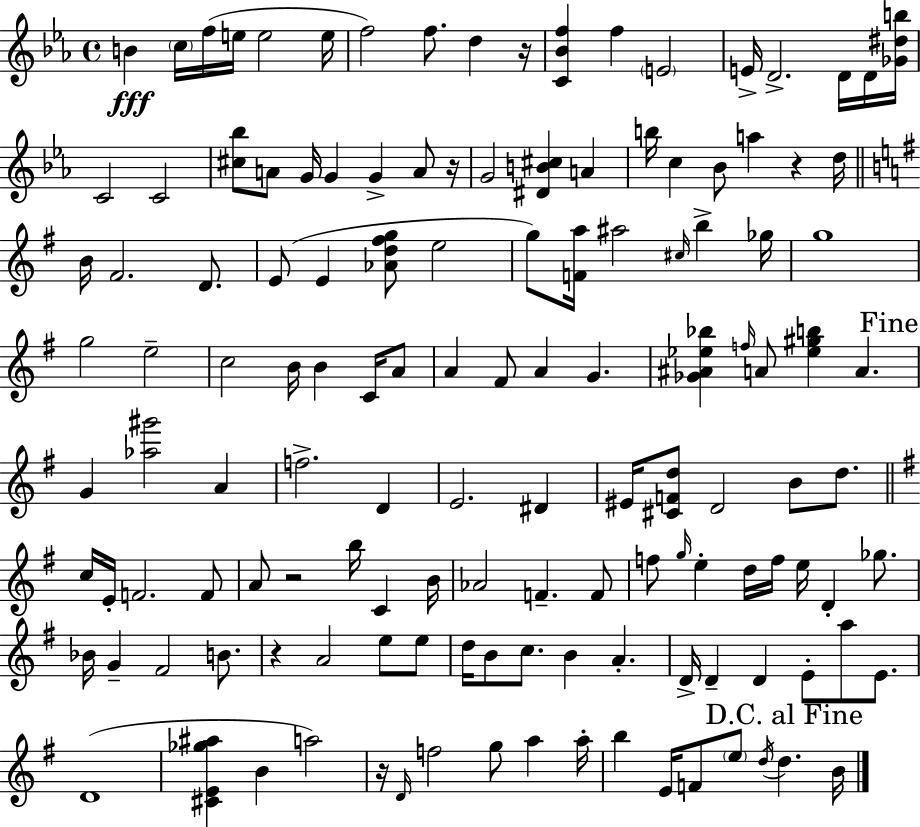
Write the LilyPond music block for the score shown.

{
  \clef treble
  \time 4/4
  \defaultTimeSignature
  \key c \minor
  b'4\fff \parenthesize c''16 f''16( e''16 e''2 e''16 | f''2) f''8. d''4 r16 | <c' bes' f''>4 f''4 \parenthesize e'2 | e'16-> d'2.-> d'16 d'16 <ges' dis'' b''>16 | \break c'2 c'2 | <cis'' bes''>8 a'8 g'16 g'4 g'4-> a'8 r16 | g'2 <dis' b' cis''>4 a'4 | b''16 c''4 bes'8 a''4 r4 d''16 | \break \bar "||" \break \key g \major b'16 fis'2. d'8. | e'8( e'4 <aes' d'' fis'' g''>8 e''2 | g''8) <f' a''>16 ais''2 \grace { cis''16 } b''4-> ges''16 | g''1 | \break g''2 e''2-- | c''2 b'16 b'4 c'16 a'8 | a'4 fis'8 a'4 g'4. | <ges' ais' ees'' bes''>4 \grace { f''16 } a'8 <ees'' gis'' b''>4 a'4. | \break \once \override Score.RehearsalMark.break-visibility = #begin-of-line-invisible \once \override Score.RehearsalMark.self-alignment-X = #RIGHT \mark "Fine" g'4 <aes'' gis'''>2 a'4 | f''2.-> d'4 | e'2. dis'4 | eis'16 <cis' f' d''>8 d'2 b'8 d''8. | \break \bar "||" \break \key g \major c''16 e'16-. f'2. f'8 | a'8 r2 b''16 c'4 b'16 | aes'2 f'4.-- f'8 | f''8 \grace { g''16 } e''4-. d''16 f''16 e''16 d'4-. ges''8. | \break bes'16 g'4-- fis'2 b'8. | r4 a'2 e''8 e''8 | d''16 b'8 c''8. b'4 a'4.-. | d'16-> d'4-- d'4 e'8-. a''8 e'8. | \break d'1( | <cis' e' ges'' ais''>4 b'4 a''2) | r16 \grace { d'16 } f''2 g''8 a''4 a''16-. | b''4 e'16 f'8 \parenthesize e''8 \acciaccatura { d''16 } d''4. b'16 | \break \once \override Score.RehearsalMark.break-visibility = #begin-of-line-invisible \once \override Score.RehearsalMark.self-alignment-X = #RIGHT \mark "D.C. al Fine" \bar "|."
}